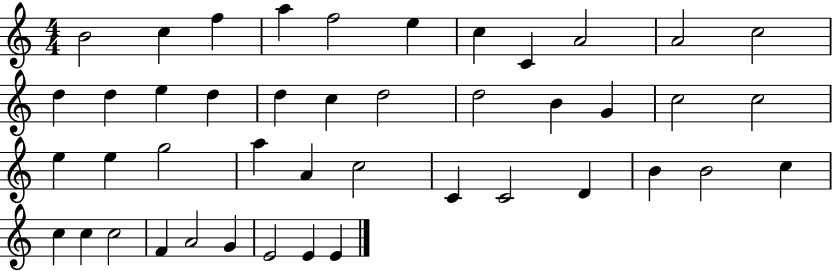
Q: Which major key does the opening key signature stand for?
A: C major